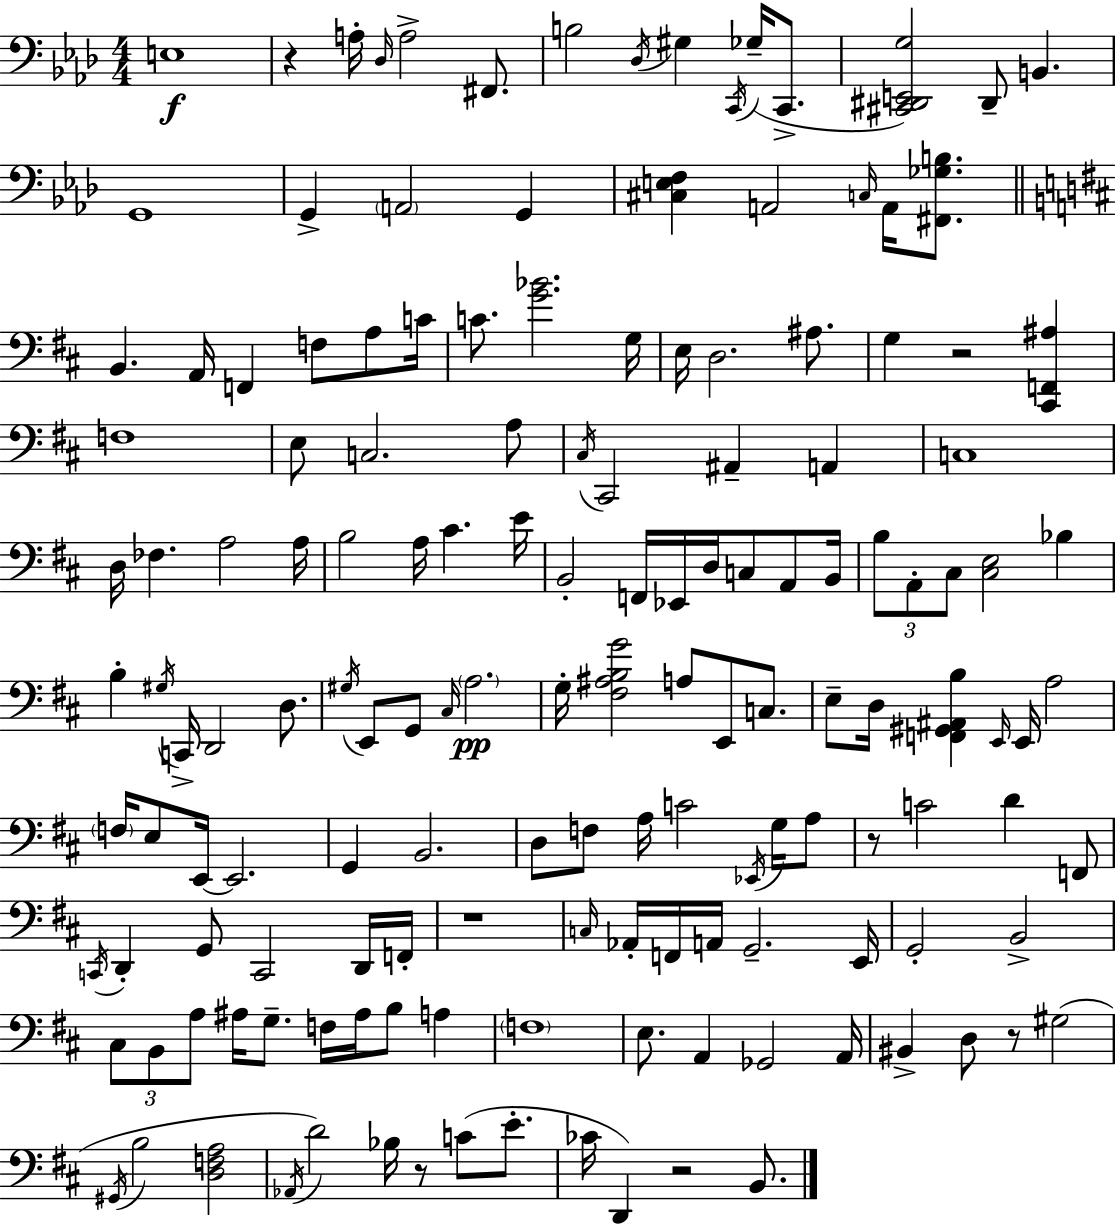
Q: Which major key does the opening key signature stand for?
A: Ab major